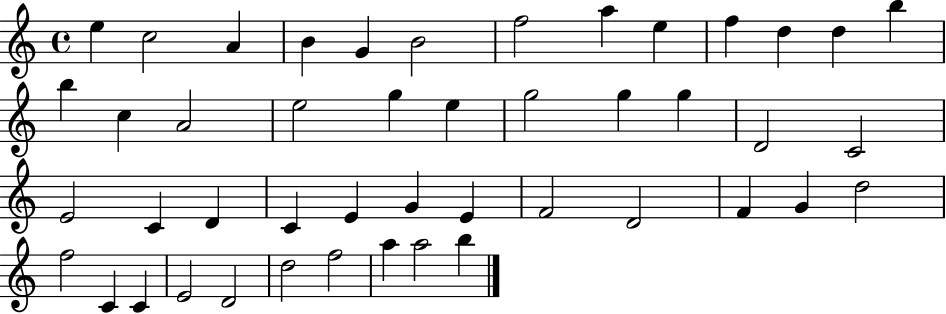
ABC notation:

X:1
T:
M:C
L:1/8
K:C
e2 c4 A2 | B2 G2 B4 | f4 a2 e2 | f2 d2 d2 b2 |
b2 c2 A4 | e4 g2 e2 | g4 g2 g2 | D4 C4 |
E4 C2 D2 | C2 E2 G2 E2 | F4 D4 | F2 G2 d4 |
f4 C2 C2 | E4 D4 | d4 f4 | a2 a4 b2 |]